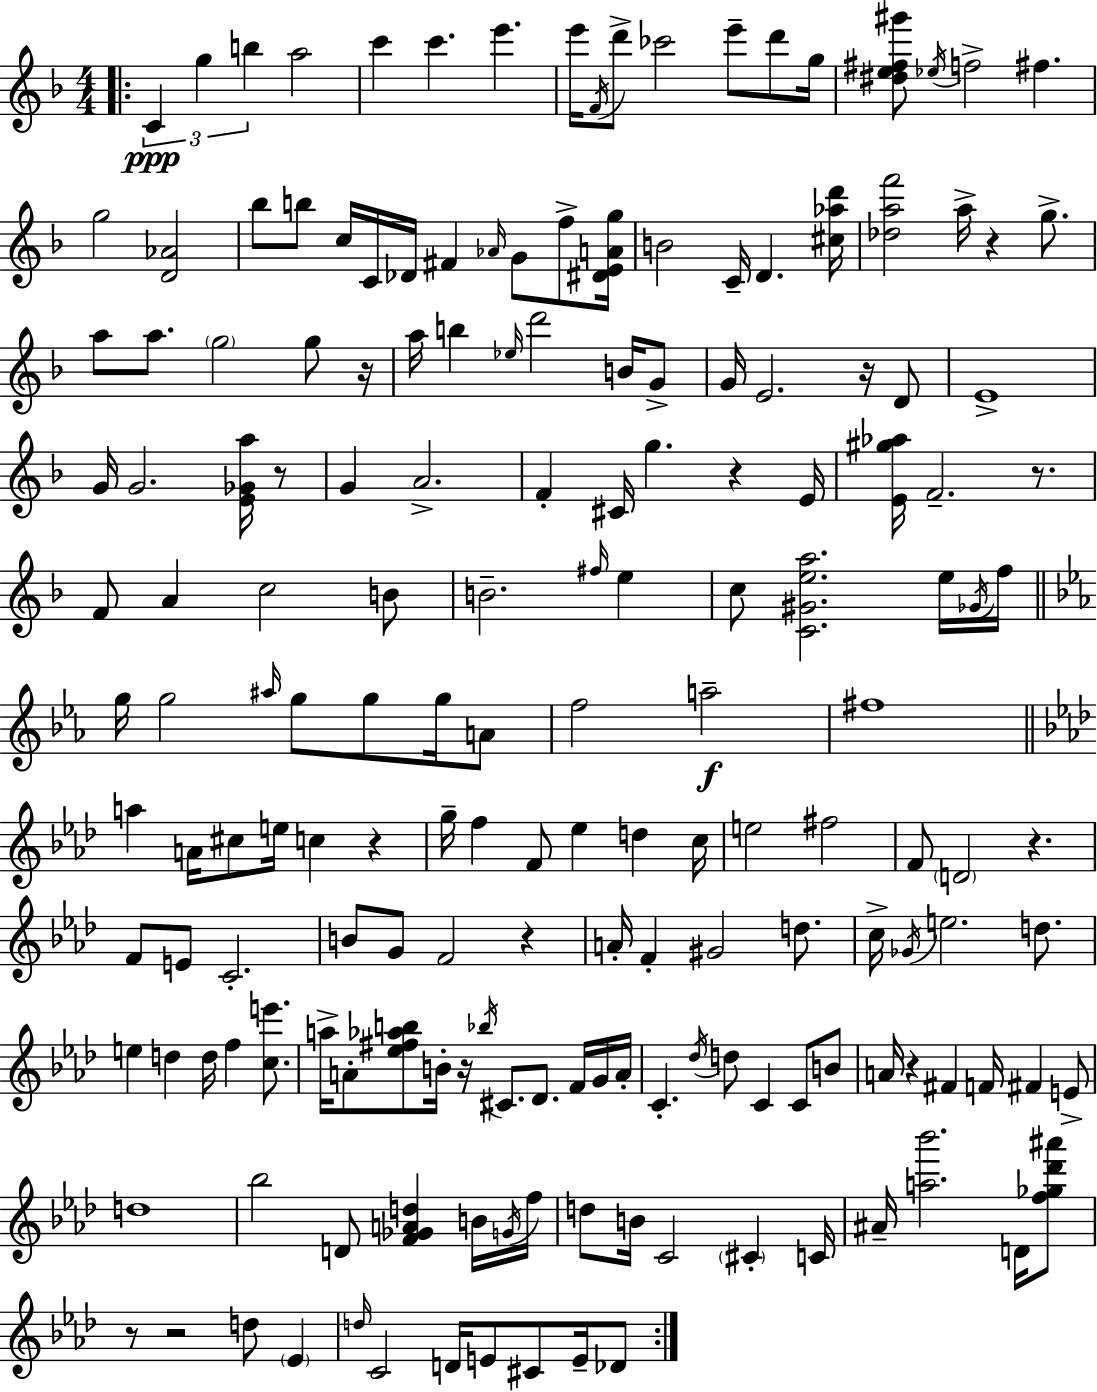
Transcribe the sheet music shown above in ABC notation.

X:1
T:
M:4/4
L:1/8
K:F
|: (3!ppp!C2 g2 =b2 a4 | c'2 c'3 e'3 | e'/2 {/F/2} !accent!d' _c'4 !tenuto!e' d' g/2 | [^de^f^g'] {/_e/2} !accent!=f4 ^f3 |
g4 [D_A]4 | b =b c/2 C/2 _D/2 ^F2 {_A/2} G !accent!=f [^DE=Ag]/2 | =B4 !tenuto!C/2 D3 [^c_ad']/2 | [_daf']4 !accent!a/2 z2 !accent!g3/2 |
a a3/2 g4 g z/2 | a/2 =b2 {_e/2} d'4 =B/2 !accent!G | G/2 E6 z/2 D | !accent!E8 |
G/2 G6 [E_Ga]/2 z | G2 !accent!A6 | .F2 ^C/2 g3 z2 E/2 | [E^g_a]/2 !tenuto!F6 z3/2 |
F A2 c4 =B | !tenuto!=B6 {^f/2} e2 | c [C^Gea]6 e/2 {/_G/2} f/2 ||
K:Eb
g/2 g4 {^a/2} g g g/2 =A | f4 !f!!tenuto!=a4 | ^f8 ||
K:Ab
=a2 =A/2 ^c =e/2 =c2 z2 | !tenuto!g/2 f2 F e2 =d2 c/2 | =e4 ^f4 | F =D4 z3 |
F =E .C6 | =B G F4 z2 | .=A/2 .F2 ^G4 =d3/2 | !accent!c/2 {/_G/2} =e6 =d3/2 |
=e2 =d2 =d/2 f2 [c=e']3/2 | !accent!=a/2 .=A [e^f_a=b] .=B/2 z/2 {/_b/2} ^C3/2 D3/2 =F/2 G/2 .=A/2 | .C3 {/d/2} =d C2 C =B | =A/2 z2 ^F2 =F/2 ^F2 !accent!=E |
=d8 | b4 =D [F_G=A=d]2 =B/2 {/=G/2} f/2 | =d =B/2 C4 .^C2 =C/2 | !tenuto!^A/2 [=ab']6 =D/2 [f_g_d'^a'] |
z z4 =d E2 | {=d/2} C4 =D/2 =E ^C !tenuto!=E/2 _D :|